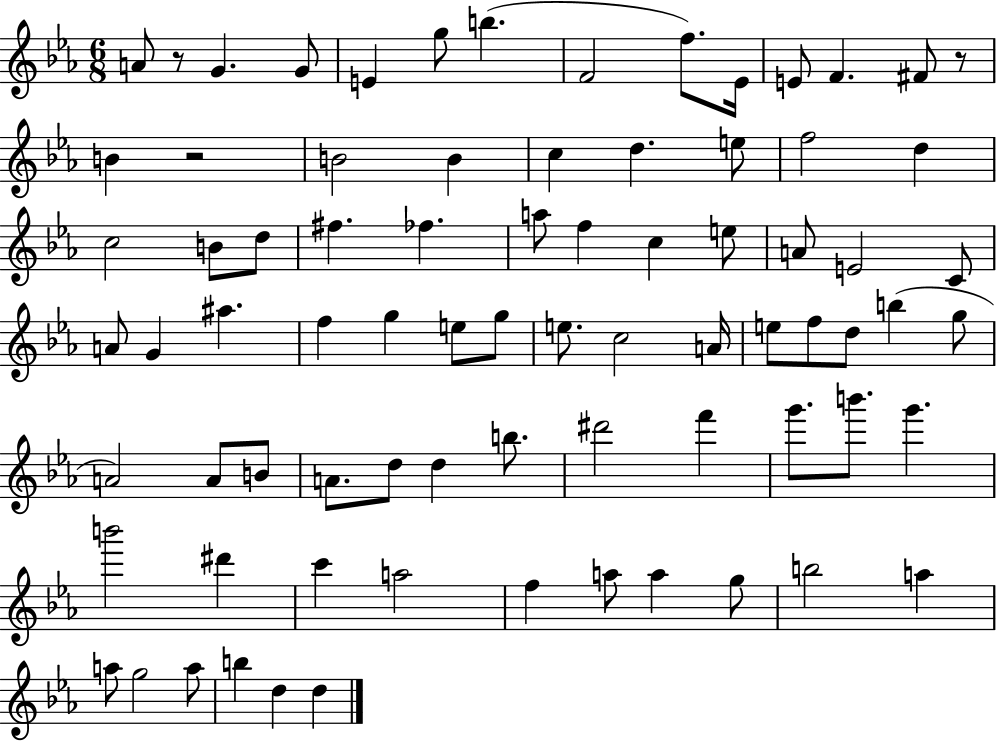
A4/e R/e G4/q. G4/e E4/q G5/e B5/q. F4/h F5/e. Eb4/s E4/e F4/q. F#4/e R/e B4/q R/h B4/h B4/q C5/q D5/q. E5/e F5/h D5/q C5/h B4/e D5/e F#5/q. Fb5/q. A5/e F5/q C5/q E5/e A4/e E4/h C4/e A4/e G4/q A#5/q. F5/q G5/q E5/e G5/e E5/e. C5/h A4/s E5/e F5/e D5/e B5/q G5/e A4/h A4/e B4/e A4/e. D5/e D5/q B5/e. D#6/h F6/q G6/e. B6/e. G6/q. B6/h D#6/q C6/q A5/h F5/q A5/e A5/q G5/e B5/h A5/q A5/e G5/h A5/e B5/q D5/q D5/q